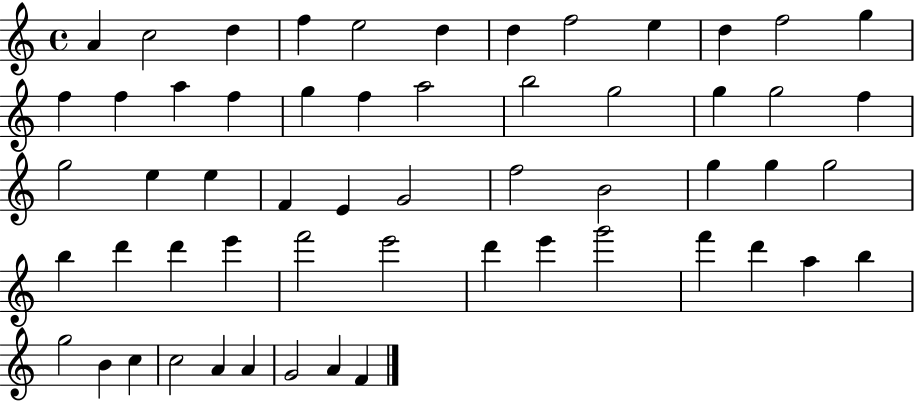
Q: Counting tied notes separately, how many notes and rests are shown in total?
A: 57